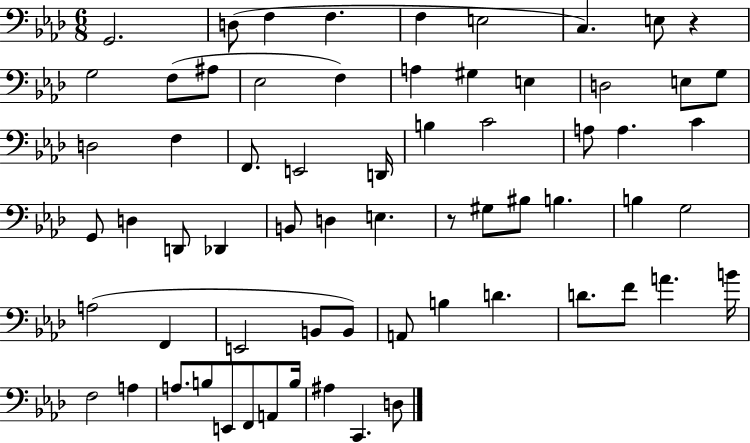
X:1
T:
M:6/8
L:1/8
K:Ab clef=bass
G,,6 | (=D, F,2 F,3 | F,2 =E,4 | C,3) =E, z2 |
G,4 (F, ^A, | E,4 F,2) | =A,2 ^G,2 =E,2 | =D,4 =E, G, |
=D,4 F,2 | F,,3/2 =E,,4 =D,,/2 | =B,2 C4 | =A, =A,3 C2 |
G,, =D,2 =D,, _D,,2 | =B,, =D,2 =E,3 | z ^G, ^B, =B,3 | =B,2 G,4 |
(=A,4 F,,2 | =E,,4 =B,, =B,,) | =A,, =B,2 =D3 | =D3/2 F =A3 =B/2 |
F,4 =A,2 | =A,3/2 =B, =E,, F,, =A,, =B,/2 | ^A,2 C,,3 =D, |]